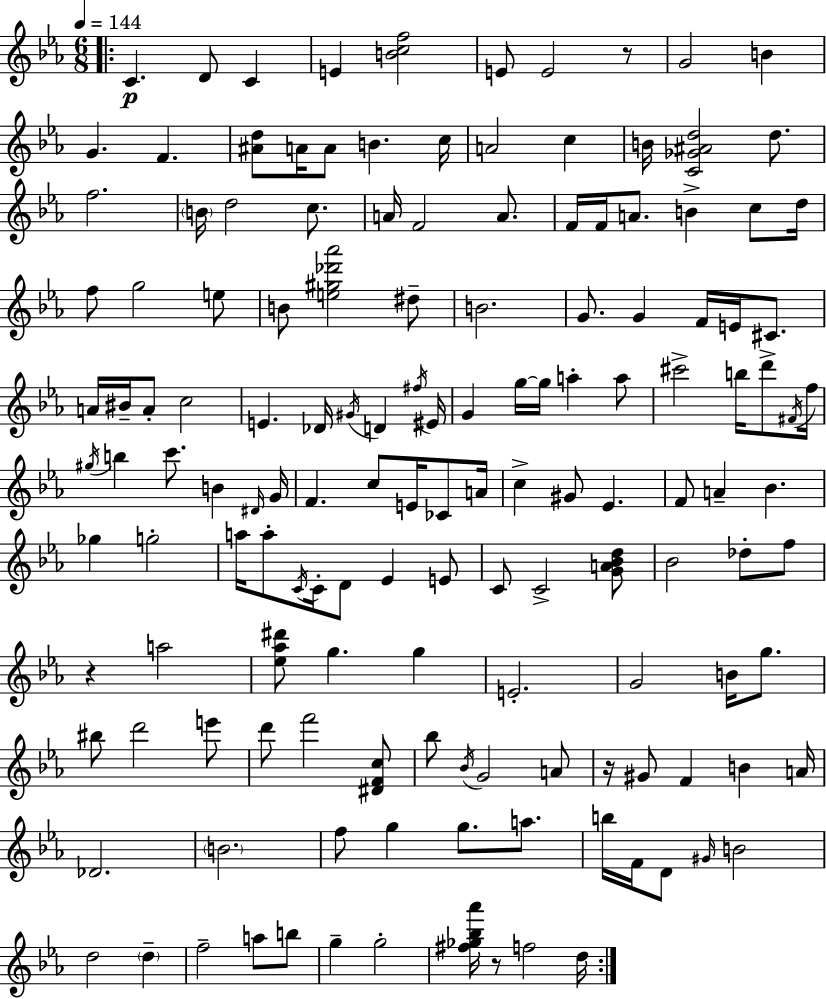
C4/q. D4/e C4/q E4/q [B4,C5,F5]/h E4/e E4/h R/e G4/h B4/q G4/q. F4/q. [A#4,D5]/e A4/s A4/e B4/q. C5/s A4/h C5/q B4/s [C4,Gb4,A#4,D5]/h D5/e. F5/h. B4/s D5/h C5/e. A4/s F4/h A4/e. F4/s F4/s A4/e. B4/q C5/e D5/s F5/e G5/h E5/e B4/e [E5,G#5,Db6,Ab6]/h D#5/e B4/h. G4/e. G4/q F4/s E4/s C#4/e. A4/s B#4/s A4/e C5/h E4/q. Db4/s {G#4/s} D4/q {F#5/s} E#4/s G4/q G5/s G5/s A5/q A5/e C#6/h B5/s D6/e {F#4/s} F5/s {G#5/s} B5/q C6/e. B4/q {D#4/s} G4/s F4/q. C5/e E4/s Cb4/e A4/s C5/q G#4/e Eb4/q. F4/e A4/q Bb4/q. Gb5/q G5/h A5/s A5/e {C4/s} C4/s D4/e Eb4/q E4/e C4/e C4/h [G4,A4,Bb4,D5]/e Bb4/h Db5/e F5/e R/q A5/h [Eb5,Ab5,D#6]/e G5/q. G5/q E4/h. G4/h B4/s G5/e. B#5/e D6/h E6/e D6/e F6/h [D#4,F4,C5]/e Bb5/e {Bb4/s} G4/h A4/e R/s G#4/e F4/q B4/q A4/s Db4/h. B4/h. F5/e G5/q G5/e. A5/e. B5/s F4/s D4/e {G#4/s} B4/h D5/h D5/q F5/h A5/e B5/e G5/q G5/h [F#5,Gb5,Bb5,Ab6]/s R/e F5/h D5/s